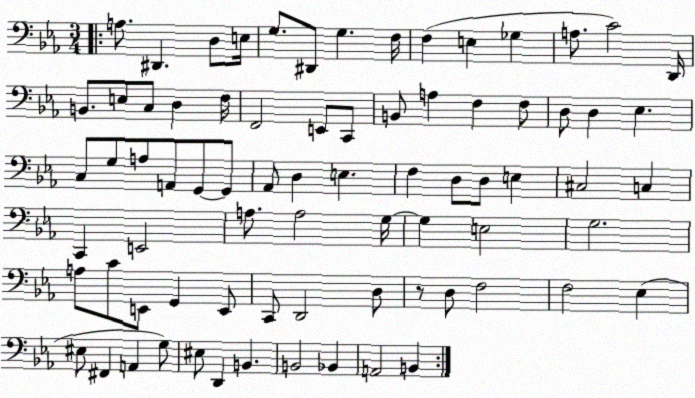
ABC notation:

X:1
T:
M:3/4
L:1/8
K:Eb clef=bass
|: =A,3/2 ^D,,3 =D, =E,/2 | G,3/2 ^D,, G,3 F,/2 | (F,2 =E,2 _G,2 | =A,3/2 C4) D,,/2 |
=B,,3/2 =E, C, D,2 F,/2 | F,,4 =E,, C,, | =B,, =A,2 F,2 F, | D, D,2 E,3 |
C, G, =A, =A,, G,,- G,, | A,, D,2 =E,3 | F,2 D, D, =E,2 | ^C,4 =C,2 |
C,,2 =E,,4 | =A,3/2 =A,4 G,/2- | G,2 =E,4 | G,6 |
=A, C =E,, G,,2 =E,, | C,, D,,4 D, | z D, F,4 | F,4 (E,2 |
^E, ^F,,2 =A,,2 G,) | ^E, D,,2 =B,,3 | =B,,4 _B,,2 | =A,,4 =B,,2 :|